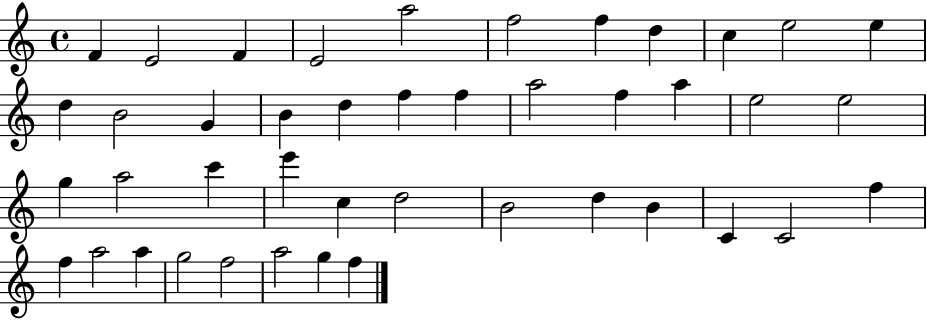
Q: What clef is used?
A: treble